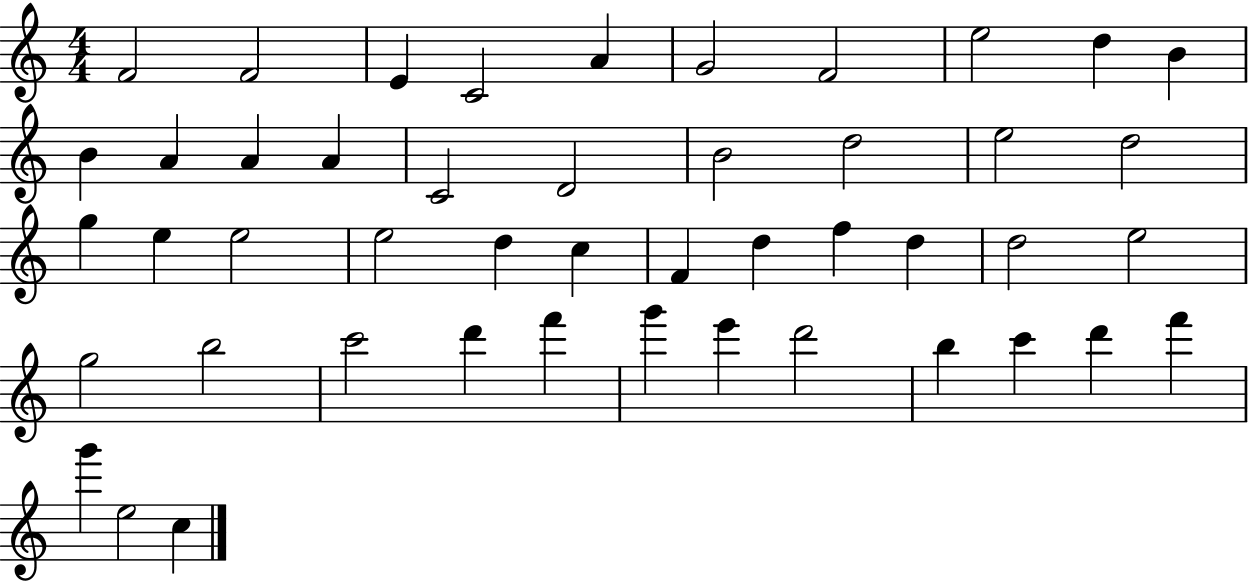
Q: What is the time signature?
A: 4/4